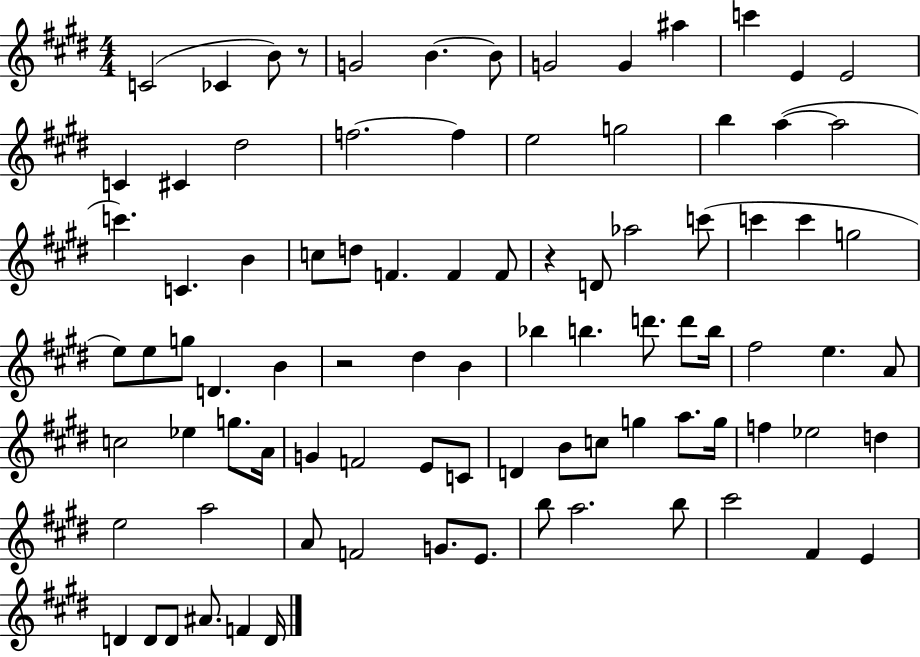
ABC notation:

X:1
T:
M:4/4
L:1/8
K:E
(=C4 _C2 B) z | =G4 B3- B | =G4 =G2 ^a2 | =c'2 E2 E4 |
=C2 ^C2 d4 | =f6- =f2 | e4 =g4 | b2 (a2- a4 |
=c'3) =C3 B2 | =c =d =F3 =F2 =F | z2 =D _a4 (=c' | =c'2 =c'2 =g4 |
e) e =g =D3 B2 | z4 d2 B2 | _b2 =b3 =d'3/2 =d' =b/2 | f4 e3 A |
=c4 _e2 =g3/2 A/2 | =G2 =F4 E =C | =D2 B =c =g2 a3/2 =g/2 | =f2 _e4 =d2 |
e4 a4 | A =F4 =G3/2 E3/2 | b a6 b | c'4 F2 E2 |
=D2 =D =D ^A3/2 =F2 =D/2 |]